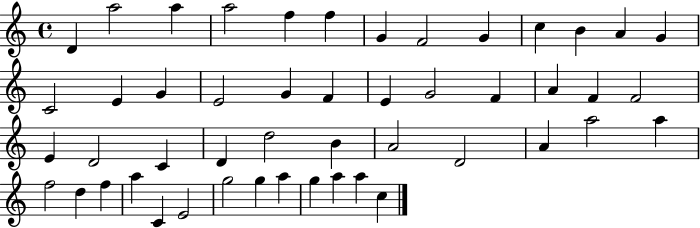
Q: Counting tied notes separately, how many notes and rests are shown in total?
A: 49